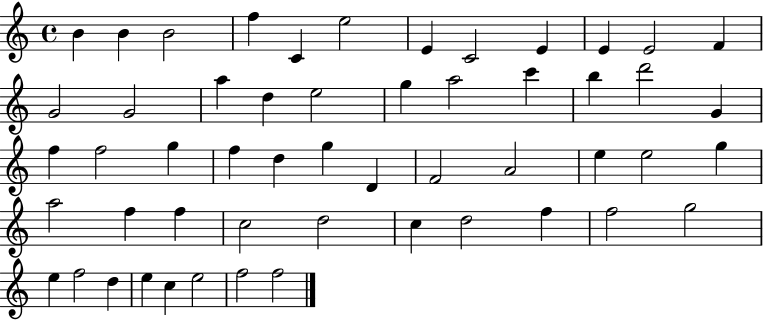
B4/q B4/q B4/h F5/q C4/q E5/h E4/q C4/h E4/q E4/q E4/h F4/q G4/h G4/h A5/q D5/q E5/h G5/q A5/h C6/q B5/q D6/h G4/q F5/q F5/h G5/q F5/q D5/q G5/q D4/q F4/h A4/h E5/q E5/h G5/q A5/h F5/q F5/q C5/h D5/h C5/q D5/h F5/q F5/h G5/h E5/q F5/h D5/q E5/q C5/q E5/h F5/h F5/h